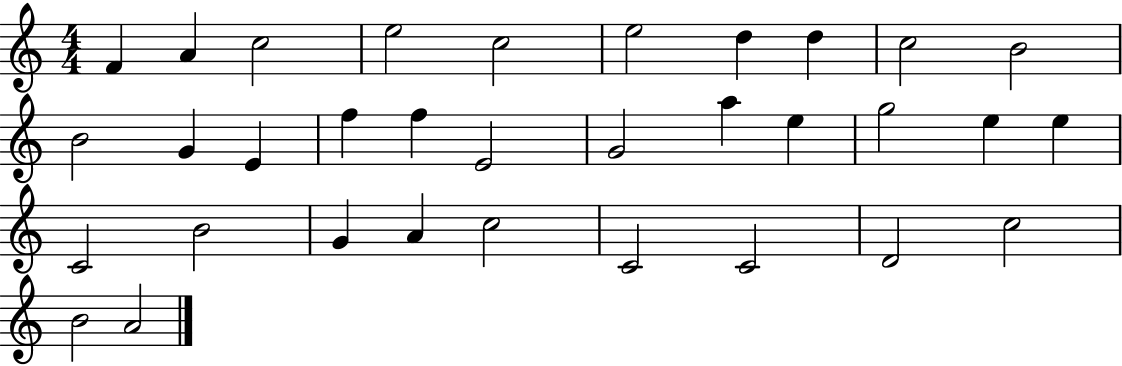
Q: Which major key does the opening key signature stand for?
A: C major